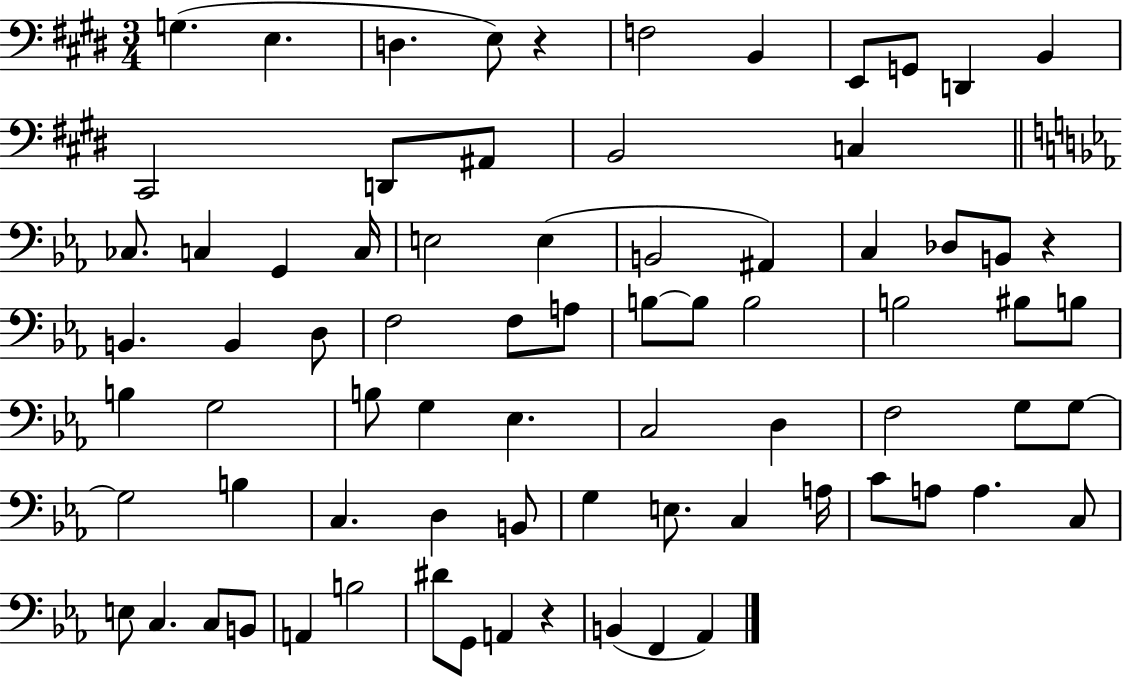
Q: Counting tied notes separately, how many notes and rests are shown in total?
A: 76